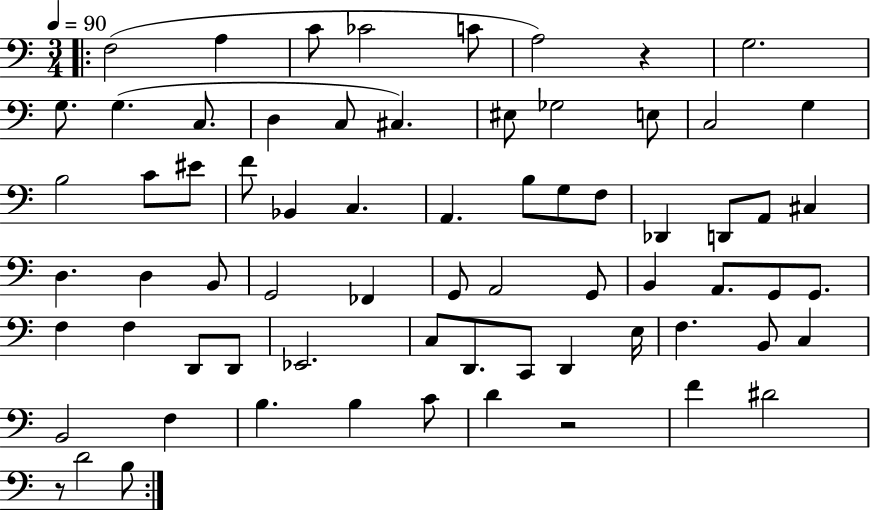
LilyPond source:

{
  \clef bass
  \numericTimeSignature
  \time 3/4
  \key c \major
  \tempo 4 = 90
  \repeat volta 2 { \bar ".|:" f2( a4 | c'8 ces'2 c'8 | a2) r4 | g2. | \break g8. g4.( c8. | d4 c8 cis4.) | eis8 ges2 e8 | c2 g4 | \break b2 c'8 eis'8 | f'8 bes,4 c4. | a,4. b8 g8 f8 | des,4 d,8 a,8 cis4 | \break d4. d4 b,8 | g,2 fes,4 | g,8 a,2 g,8 | b,4 a,8. g,8 g,8. | \break f4 f4 d,8 d,8 | ees,2. | c8 d,8. c,8 d,4 e16 | f4. b,8 c4 | \break b,2 f4 | b4. b4 c'8 | d'4 r2 | f'4 dis'2 | \break r8 d'2 b8 | }
}